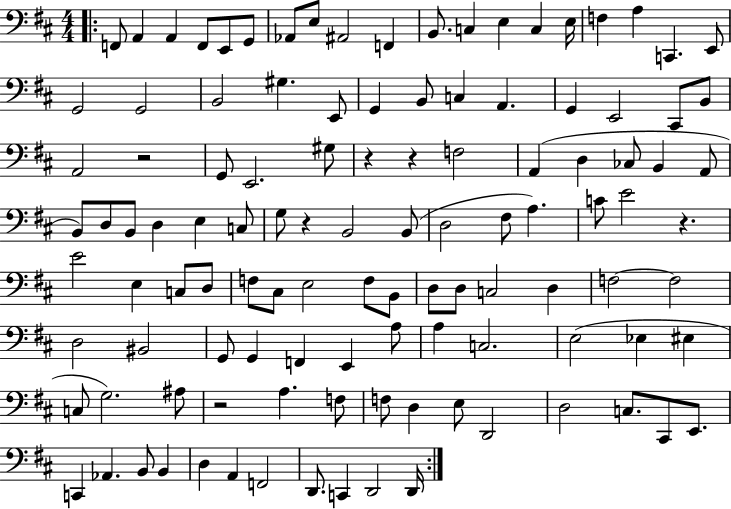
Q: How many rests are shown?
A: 6